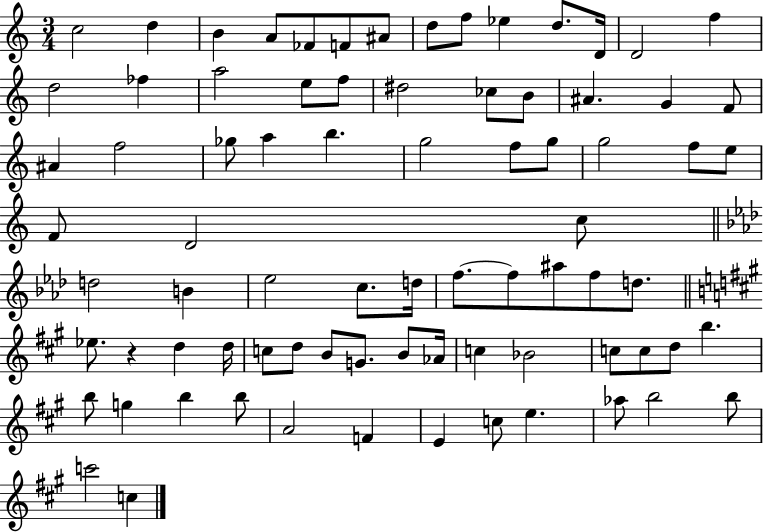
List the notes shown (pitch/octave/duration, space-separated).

C5/h D5/q B4/q A4/e Fb4/e F4/e A#4/e D5/e F5/e Eb5/q D5/e. D4/s D4/h F5/q D5/h Fb5/q A5/h E5/e F5/e D#5/h Cb5/e B4/e A#4/q. G4/q F4/e A#4/q F5/h Gb5/e A5/q B5/q. G5/h F5/e G5/e G5/h F5/e E5/e F4/e D4/h C5/e D5/h B4/q Eb5/h C5/e. D5/s F5/e. F5/e A#5/e F5/e D5/e. Eb5/e. R/q D5/q D5/s C5/e D5/e B4/e G4/e. B4/e Ab4/s C5/q Bb4/h C5/e C5/e D5/e B5/q. B5/e G5/q B5/q B5/e A4/h F4/q E4/q C5/e E5/q. Ab5/e B5/h B5/e C6/h C5/q